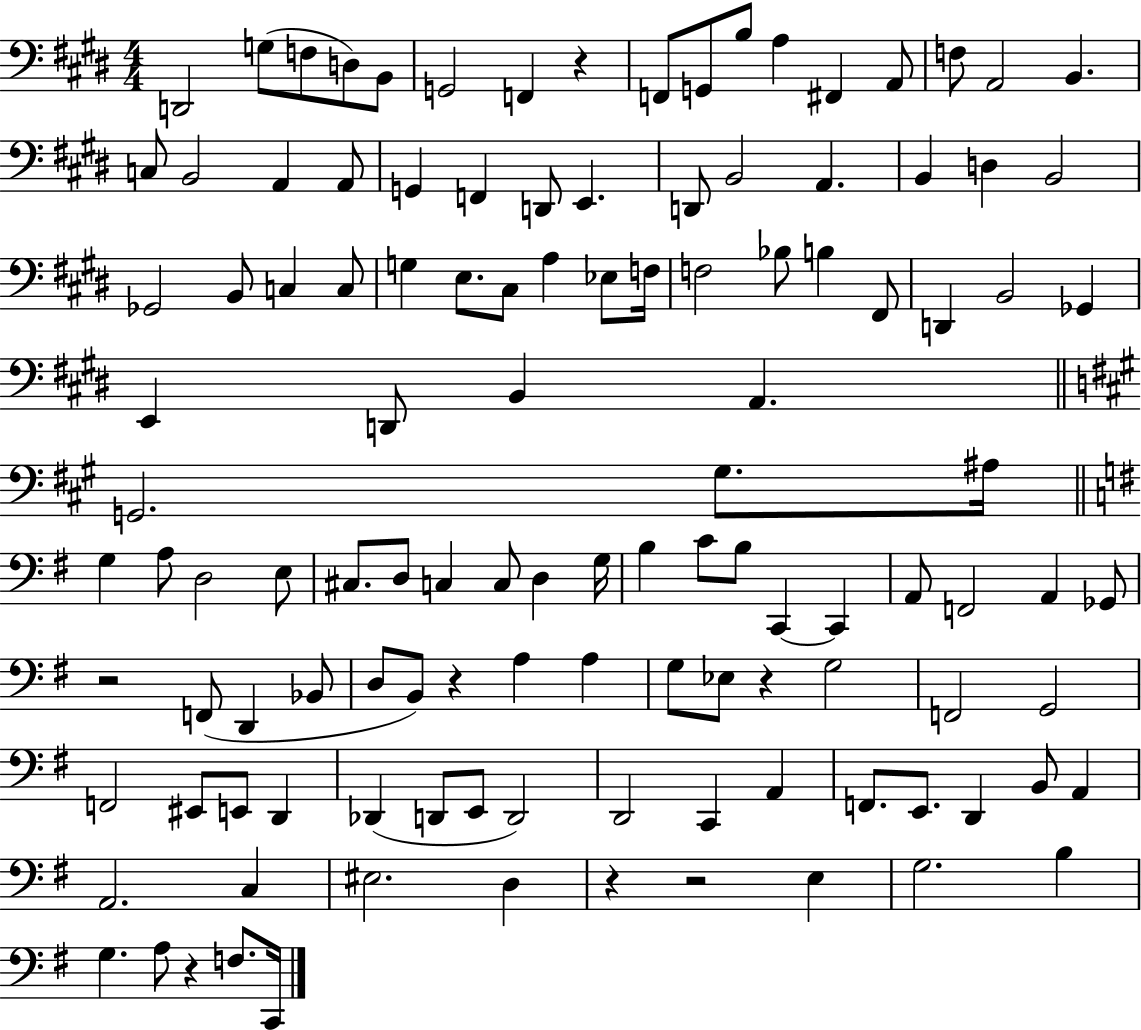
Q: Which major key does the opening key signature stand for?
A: E major